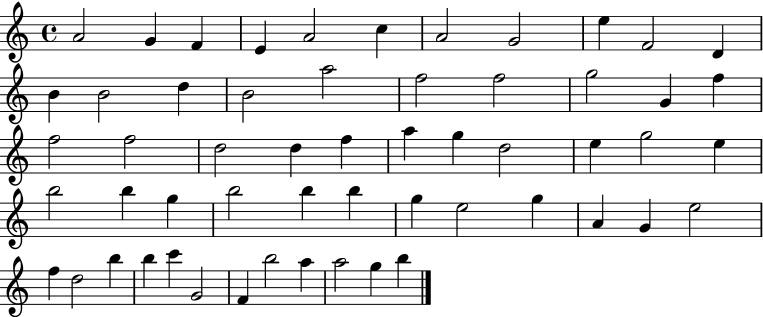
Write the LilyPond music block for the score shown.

{
  \clef treble
  \time 4/4
  \defaultTimeSignature
  \key c \major
  a'2 g'4 f'4 | e'4 a'2 c''4 | a'2 g'2 | e''4 f'2 d'4 | \break b'4 b'2 d''4 | b'2 a''2 | f''2 f''2 | g''2 g'4 f''4 | \break f''2 f''2 | d''2 d''4 f''4 | a''4 g''4 d''2 | e''4 g''2 e''4 | \break b''2 b''4 g''4 | b''2 b''4 b''4 | g''4 e''2 g''4 | a'4 g'4 e''2 | \break f''4 d''2 b''4 | b''4 c'''4 g'2 | f'4 b''2 a''4 | a''2 g''4 b''4 | \break \bar "|."
}